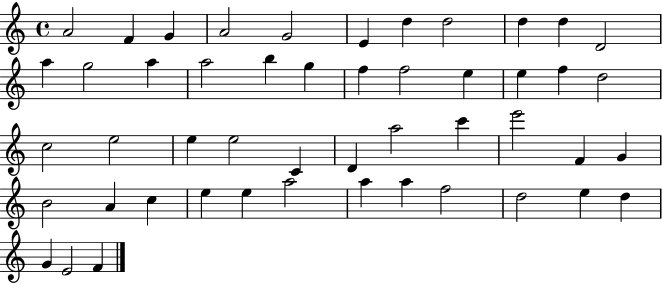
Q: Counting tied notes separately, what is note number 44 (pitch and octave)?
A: D5